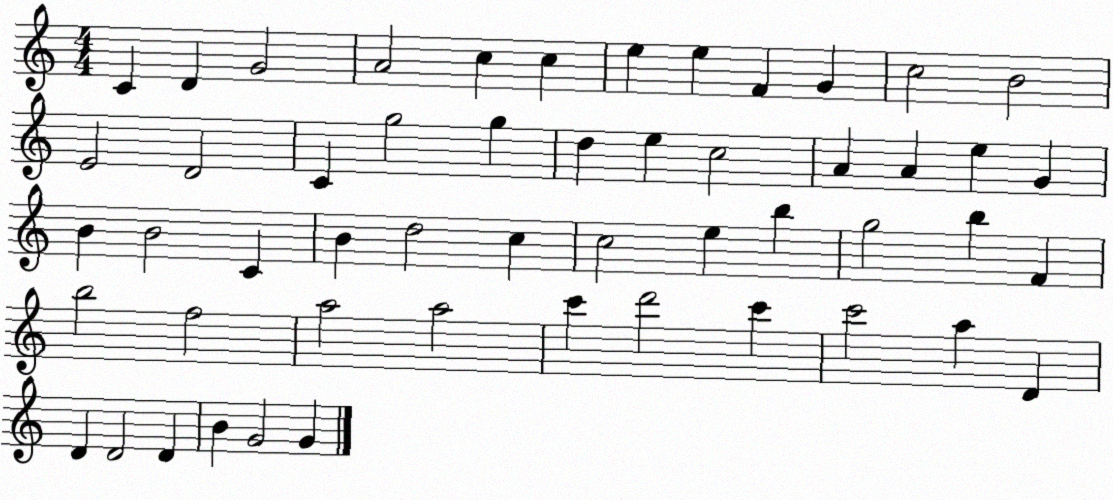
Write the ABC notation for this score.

X:1
T:
M:4/4
L:1/8
K:C
C2 D2 G4 | A4 c2 c2 | e2 e2 F2 G2 | c4 B4 |
E4 D4 | C2 g4 g2 | d2 e2 c4 | A2 A2 e2 G2 |
B2 B4 C2 | B2 d4 c2 | c4 e2 b2 | g4 b2 F2 |
b4 f4 | a4 a4 | c'2 d'4 c'2 | c'4 a2 D2 |
D2 D4 D2 | B2 G4 G2 |]